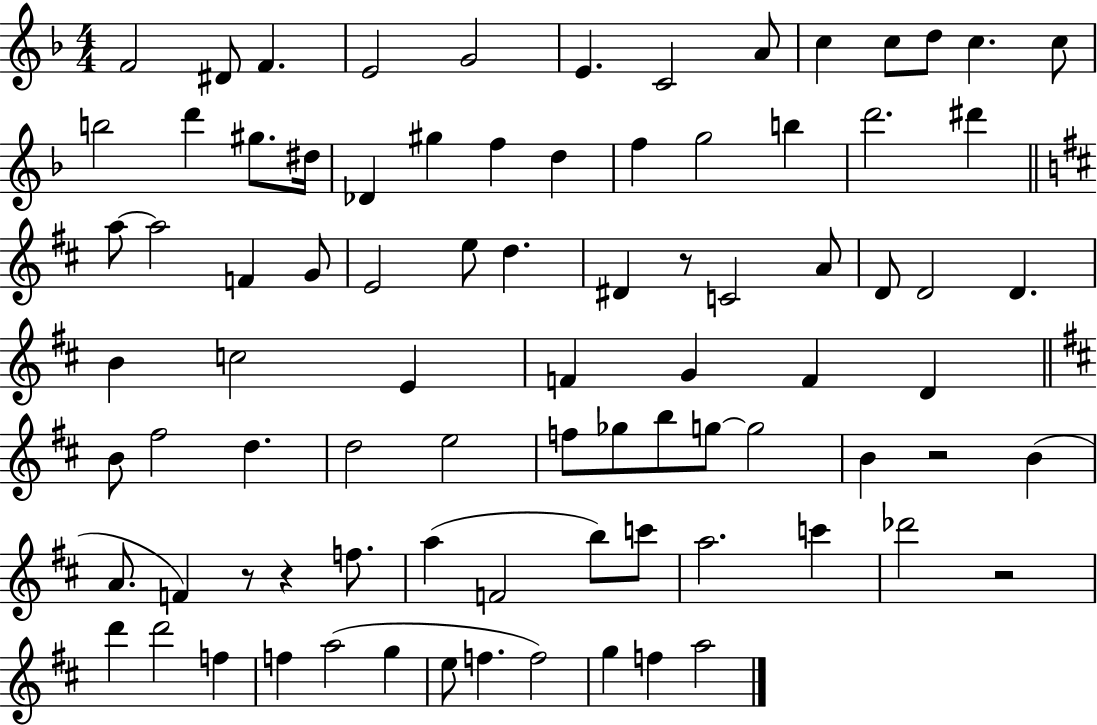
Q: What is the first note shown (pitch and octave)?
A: F4